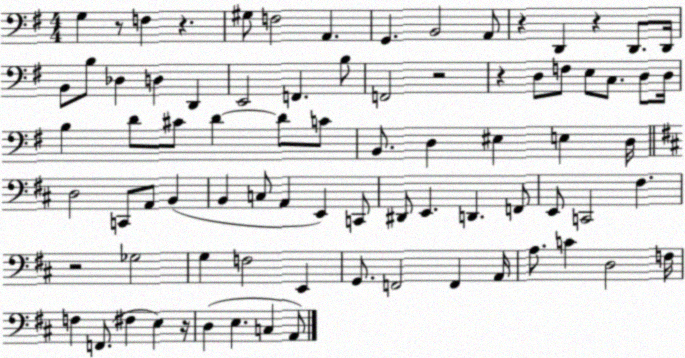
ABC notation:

X:1
T:
M:4/4
L:1/8
K:G clef=bass
G,2 z =F,2 z3 | ^G, =F,4 A,,3 | G,,3 B,,4 A,, | z2 D,,2 z2 D,,3/2 D,,/2 |
B,, B, _D,2 =D,2 =D,,2 | E,,4 =F,,3 B, | =F,,4 z4 | z2 D, =F, E, C,3/2 D, D,/2 |
B,2 D ^C D2- D =C | B,,3/2 D,2 ^E,2 =E,2 D,/2 ||
K:Bm clef=bass
D,4 =C,, A,, (B,,2 | B,,2 =C, A,,2 E,,2) =C,, | ^D,, E,,3 =D,,3 =F,, | E,, =C,,4 F,3 |
z4 _G,4 | G,2 =F,4 E,,2 | G,,3/2 =F,,4 =F,,2 A,,/2 | A,3/2 =C2 D,4 =F,/2 |
=F,2 (=F,,3/2 ^F,2 E,2) z/2 | (D,2 E,3 =C,2 A,,) |]